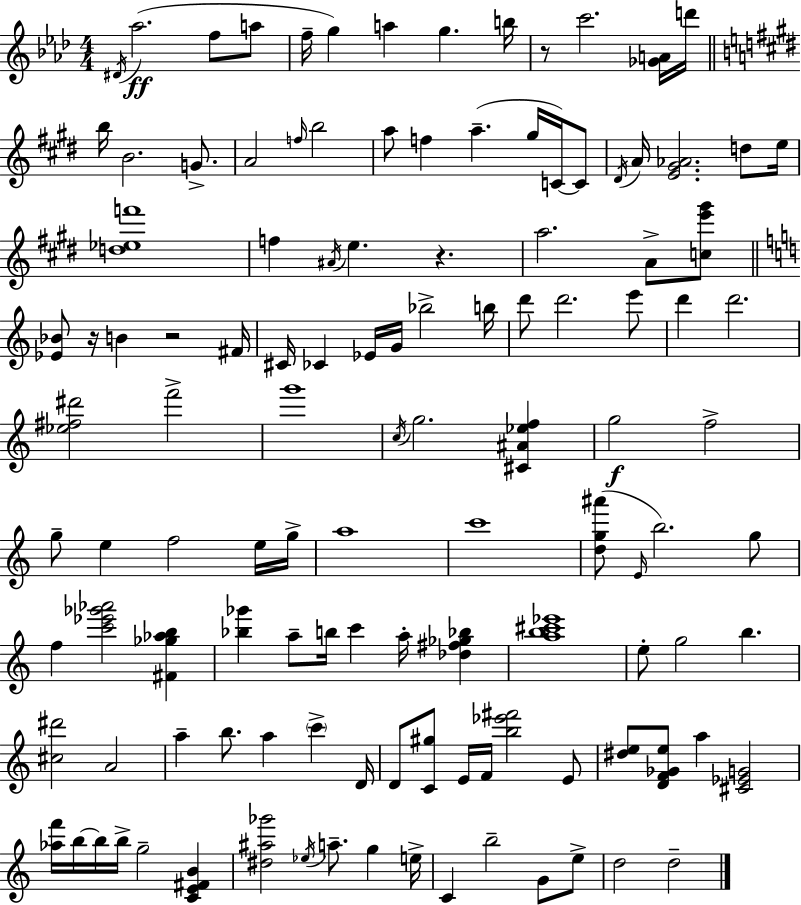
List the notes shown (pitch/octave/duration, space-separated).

{D#4/s} Ab5/h. F5/e A5/e F5/s G5/q A5/q G5/q. B5/s R/e C6/h. [Gb4,A4]/s D6/s B5/s B4/h. G4/e. A4/h {F5/s} B5/h A5/e F5/q A5/q. G#5/s C4/s C4/e {D#4/s} A4/s [E4,G#4,Ab4]/h. D5/e E5/s [D5,Eb5,F6]/w F5/q {A#4/s} E5/q. R/q. A5/h. A4/e [C5,E6,G#6]/e [Eb4,Bb4]/e R/s B4/q R/h F#4/s C#4/s Cb4/q Eb4/s G4/s Bb5/h B5/s D6/e D6/h. E6/e D6/q D6/h. [Eb5,F#5,D#6]/h F6/h G6/w {C5/s} G5/h. [C#4,A#4,Eb5,F5]/q G5/h F5/h G5/e E5/q F5/h E5/s G5/s A5/w C6/w [D5,G5,A#6]/e {E4/s} B5/h. G5/e F5/q [C6,Eb6,Gb6,Ab6]/h [F#4,Gb5,Ab5,B5]/q [Bb5,Gb6]/q A5/e B5/s C6/q A5/s [Db5,F#5,Gb5,Bb5]/q [A5,B5,C#6,Eb6]/w E5/e G5/h B5/q. [C#5,D#6]/h A4/h A5/q B5/e. A5/q C6/q D4/s D4/e [C4,G#5]/e E4/s F4/s [B5,Eb6,F#6]/h E4/e [D#5,E5]/e [D4,F4,Gb4,E5]/e A5/q [C#4,Eb4,G4]/h [Ab5,F6]/s B5/s B5/s B5/s G5/h [C4,E4,F#4,B4]/q [D#5,A#5,Gb6]/h {Eb5/s} A5/e. G5/q E5/s C4/q B5/h G4/e E5/e D5/h D5/h